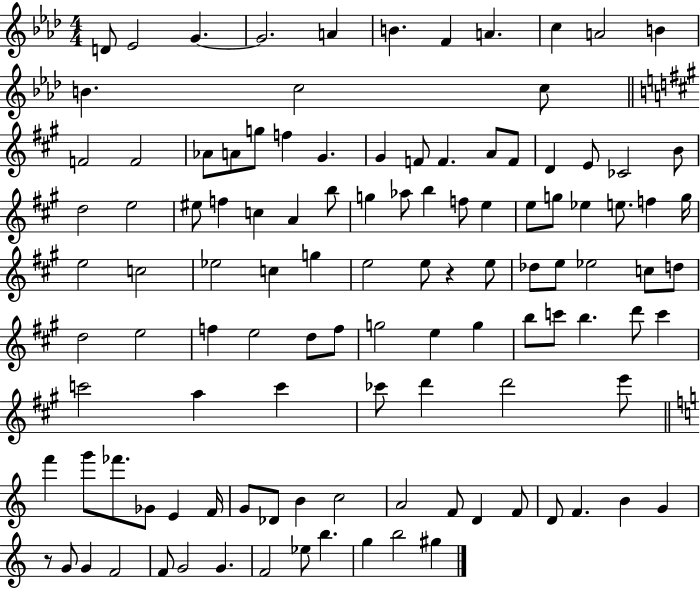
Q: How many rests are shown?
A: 2